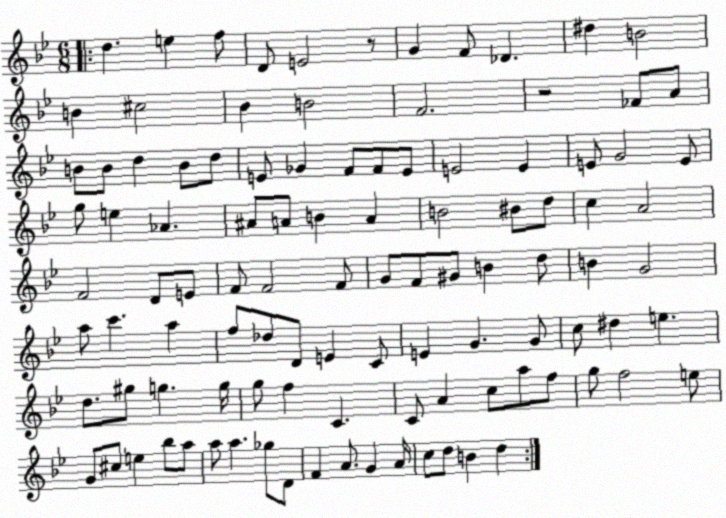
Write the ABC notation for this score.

X:1
T:
M:6/8
L:1/8
K:Bb
|: d3 =e2 f | D =E4 z | G2 F _D3 | ^d2 =B4 |
=B2 ^c4 | B2 =B4 | F6 | z4 _F A |
=B =B d2 =B d | =E _G2 F F =E | =E4 =E2 | =E G4 =E |
g =e2 _A3 | ^A =A =B2 =A2 | =B4 ^B d | c2 A4 |
F4 D =E | F F4 F | G F ^G =B2 d | =B2 G4 |
a c'3 a2 | f _d =D =E2 C | =E2 G3 G | c ^d2 =e3 |
d3/2 ^g =g3 =g/2 | g f2 C3 | C A2 c a f | g f4 =e |
G ^c =e2 b a | a a3 _g D | F2 A3/2 G2 A/2 | c d =B2 d2 :|